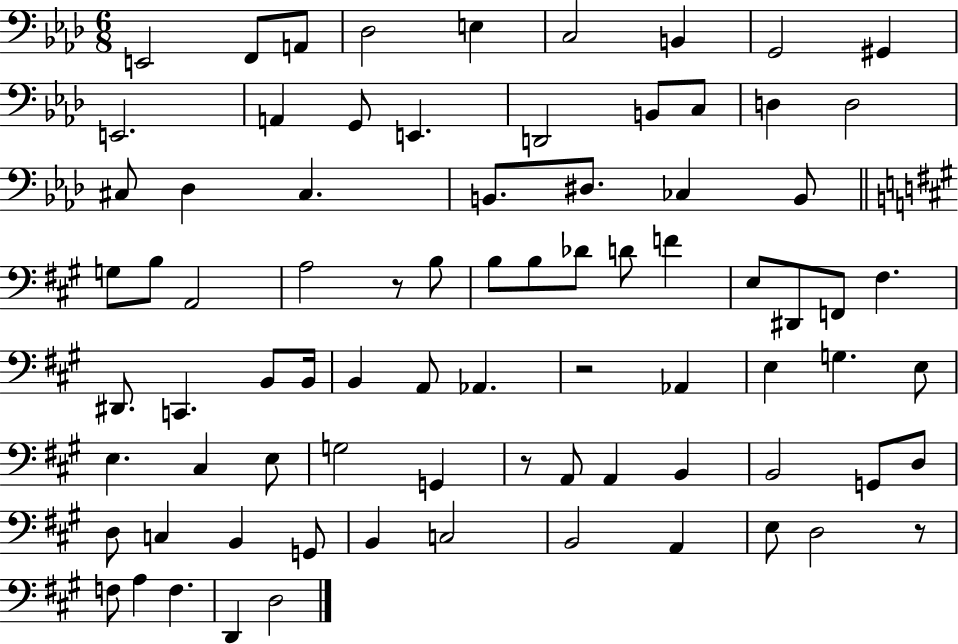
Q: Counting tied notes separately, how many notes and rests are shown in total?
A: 80